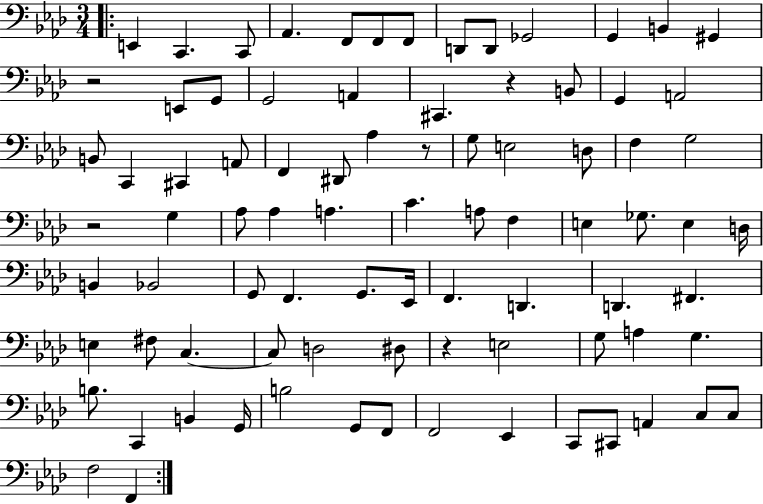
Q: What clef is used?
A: bass